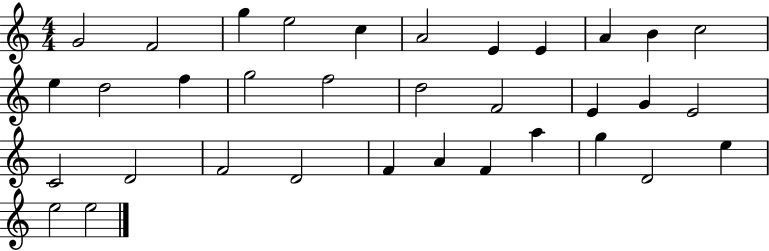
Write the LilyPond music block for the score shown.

{
  \clef treble
  \numericTimeSignature
  \time 4/4
  \key c \major
  g'2 f'2 | g''4 e''2 c''4 | a'2 e'4 e'4 | a'4 b'4 c''2 | \break e''4 d''2 f''4 | g''2 f''2 | d''2 f'2 | e'4 g'4 e'2 | \break c'2 d'2 | f'2 d'2 | f'4 a'4 f'4 a''4 | g''4 d'2 e''4 | \break e''2 e''2 | \bar "|."
}